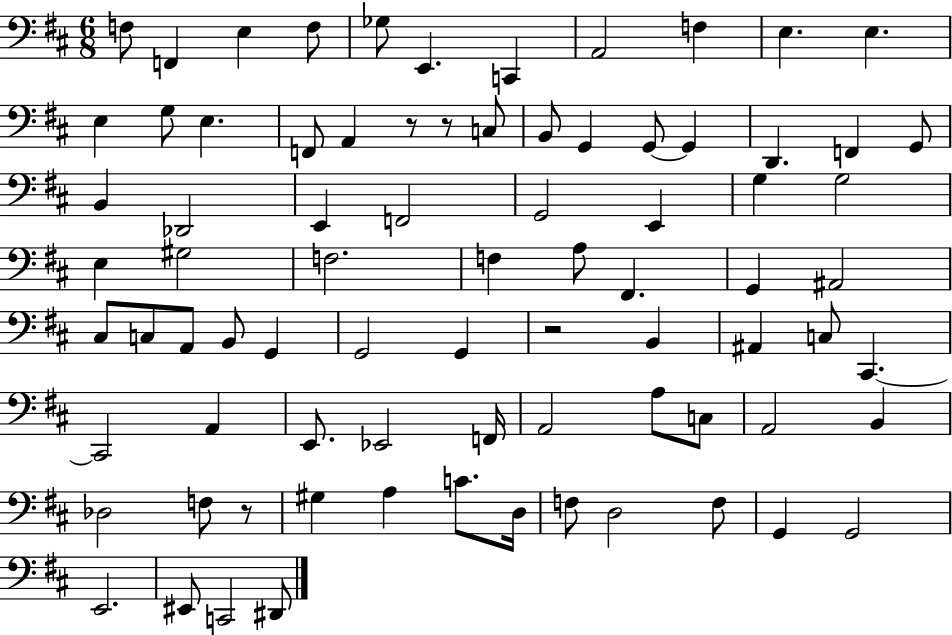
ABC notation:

X:1
T:
M:6/8
L:1/8
K:D clef=bass
=F, =F,,2 E,2 =F, | _G, E,,3 =C,,2 | A,,4 =F,2 | E,3 E,3 |
E,2 G, E,3 | =F,, A,,2 z z =C, | B,, G,,2 G,,- G,,2 | D,,3 =F,,2 G,, |
B,,2 _D,,4 | E,,2 =F,,4 | G,,4 E,,2 | G,2 G,4 |
E,2 ^G,4 | =F,6 | =F,2 A, ^F,,3 | G,,2 ^A,,4 |
C, =C, A,, B,, G,,2 | G,,4 G,,2 | z4 B,,2 | ^A,,2 =C, ^C,,3- |
C,,4 A,,2 | E,,3/2 _E,,4 =F,,/2 | A,,4 A, =C, | A,,4 B,,2 |
_D,4 =F, z | ^G,2 A,2 =C3/2 D,/2 | =F, D,4 =F, | G,,2 G,,4 |
E,,6 | ^E,, =C,,4 ^D,, |]